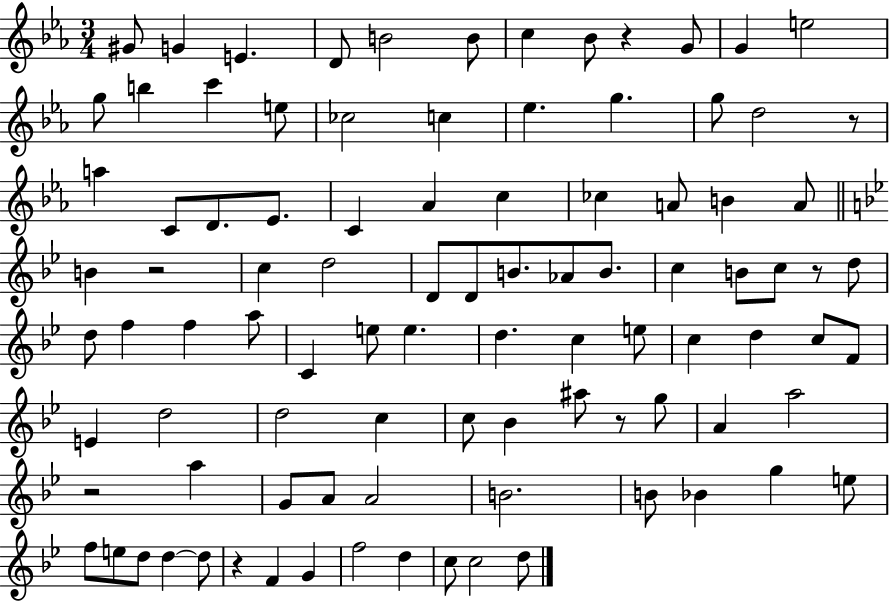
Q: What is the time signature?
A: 3/4